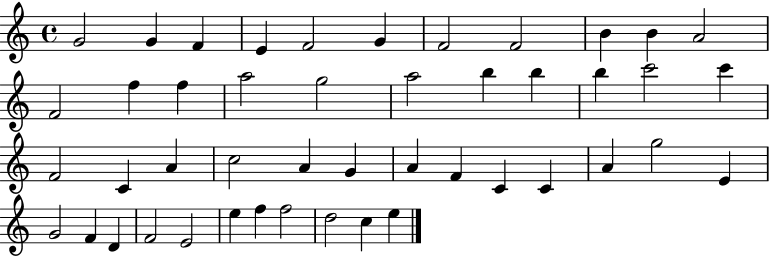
{
  \clef treble
  \time 4/4
  \defaultTimeSignature
  \key c \major
  g'2 g'4 f'4 | e'4 f'2 g'4 | f'2 f'2 | b'4 b'4 a'2 | \break f'2 f''4 f''4 | a''2 g''2 | a''2 b''4 b''4 | b''4 c'''2 c'''4 | \break f'2 c'4 a'4 | c''2 a'4 g'4 | a'4 f'4 c'4 c'4 | a'4 g''2 e'4 | \break g'2 f'4 d'4 | f'2 e'2 | e''4 f''4 f''2 | d''2 c''4 e''4 | \break \bar "|."
}